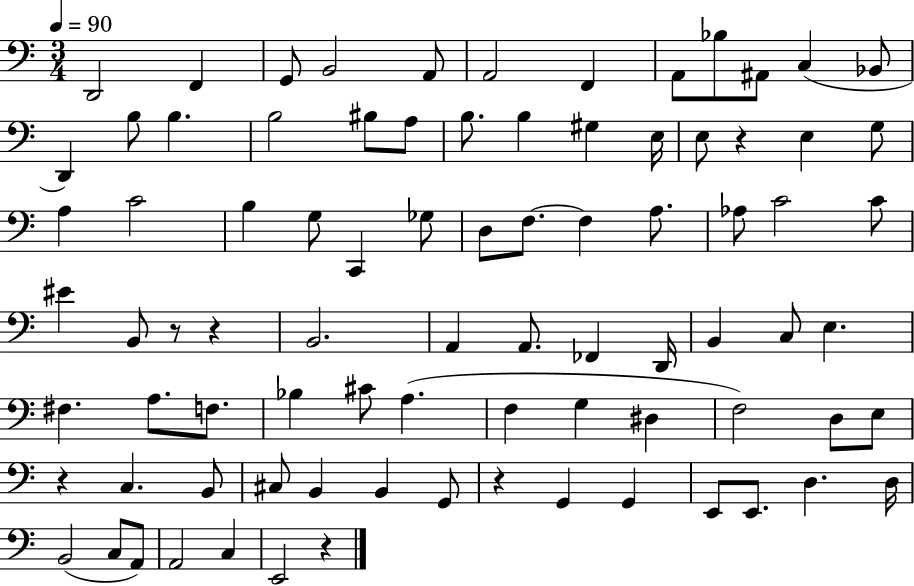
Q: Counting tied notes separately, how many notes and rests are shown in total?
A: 84